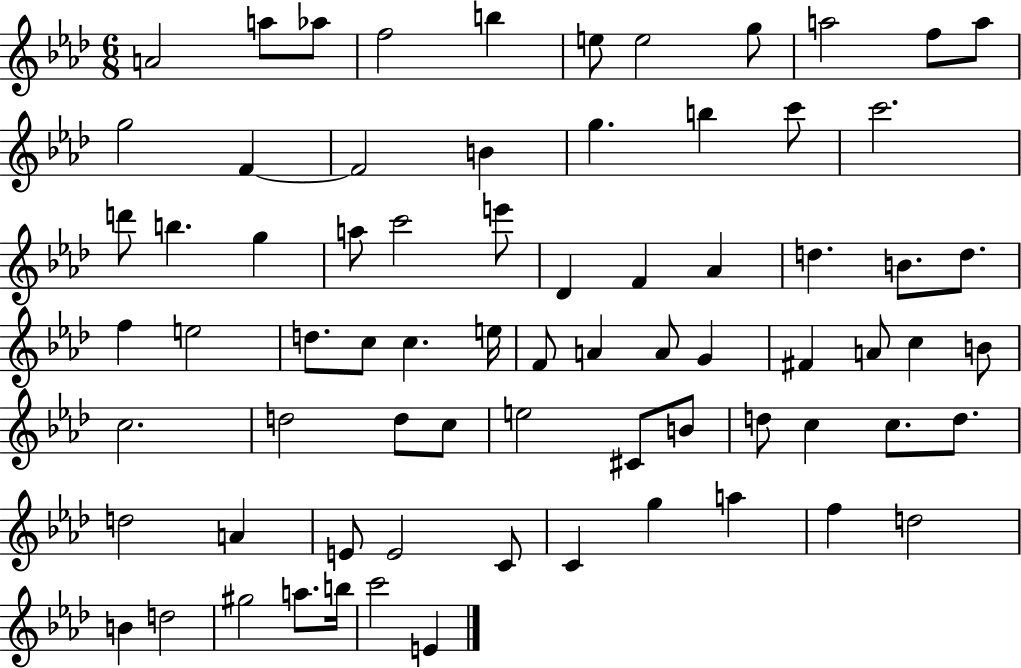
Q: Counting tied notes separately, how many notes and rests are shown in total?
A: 73